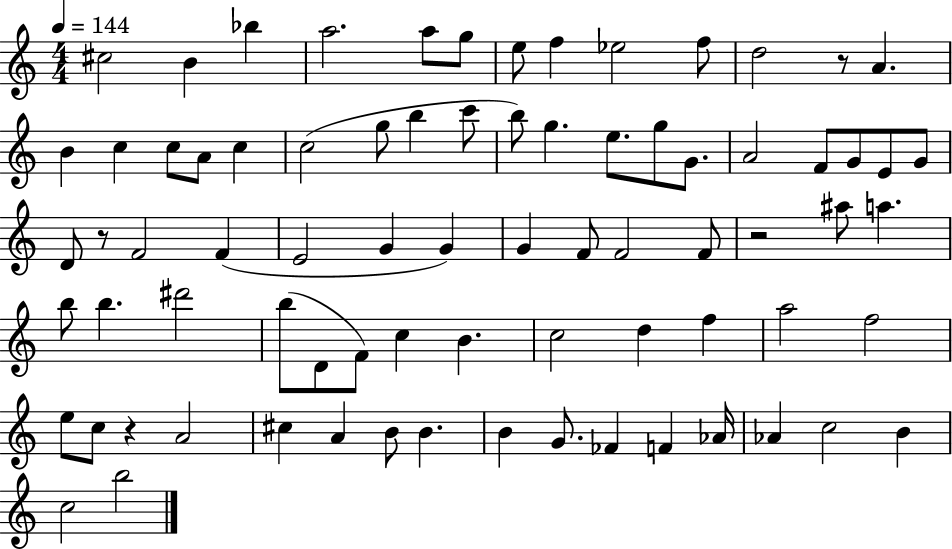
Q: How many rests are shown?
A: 4